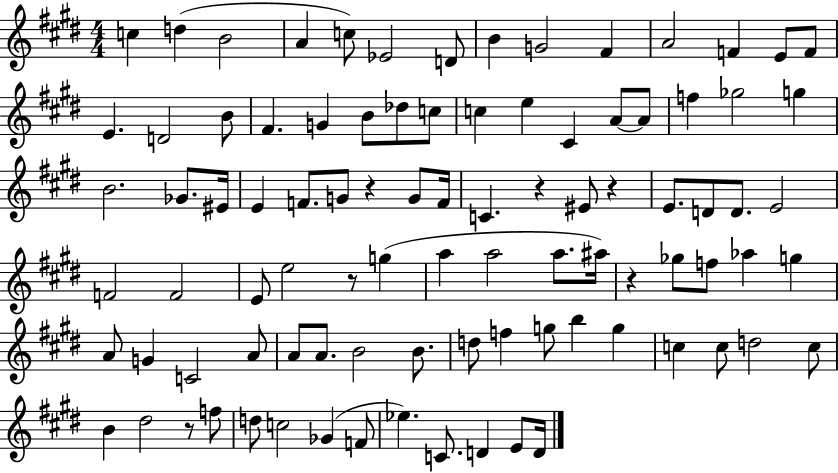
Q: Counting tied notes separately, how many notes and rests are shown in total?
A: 92